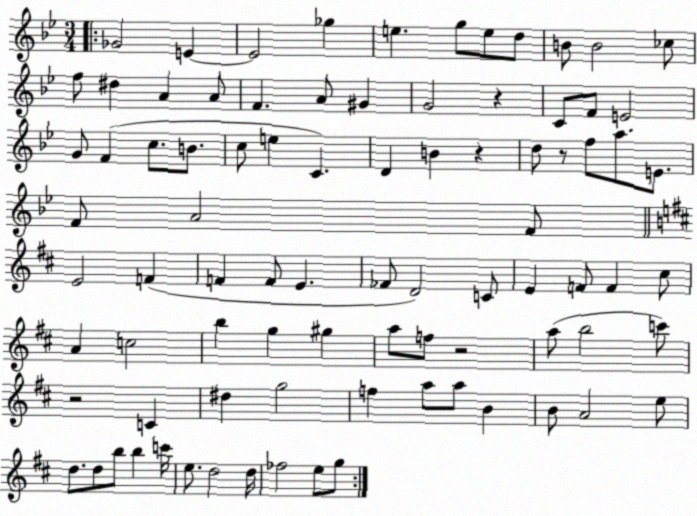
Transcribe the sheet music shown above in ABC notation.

X:1
T:
M:3/4
L:1/8
K:Bb
|: _G4 =E2- | =E4 _g2 | =e3 g =e d | =B =B4 _c |
f ^d2 A2 A | F3 A ^G2 | G4 z2 | C F =E4 |
G (F2 c3/2 =B3/2 | c =e2 C3) | D2 =B2 z2 | d z f a3/2 =E3/2 |
F A4 F ||
K:Bm
E4 (=F2 | =F2 =F E3 | _F D4) =C | E2 =F =F2 c |
A2 =c4 | b2 g2 ^g2 | a =f z4 | (a b4 =c') |
z4 =C2 | ^d2 g4 | =f2 a a B2 | B A4 e |
d3/2 d b b2 =c'/2 | e3/2 d4 d/2 | _f4 e g :|